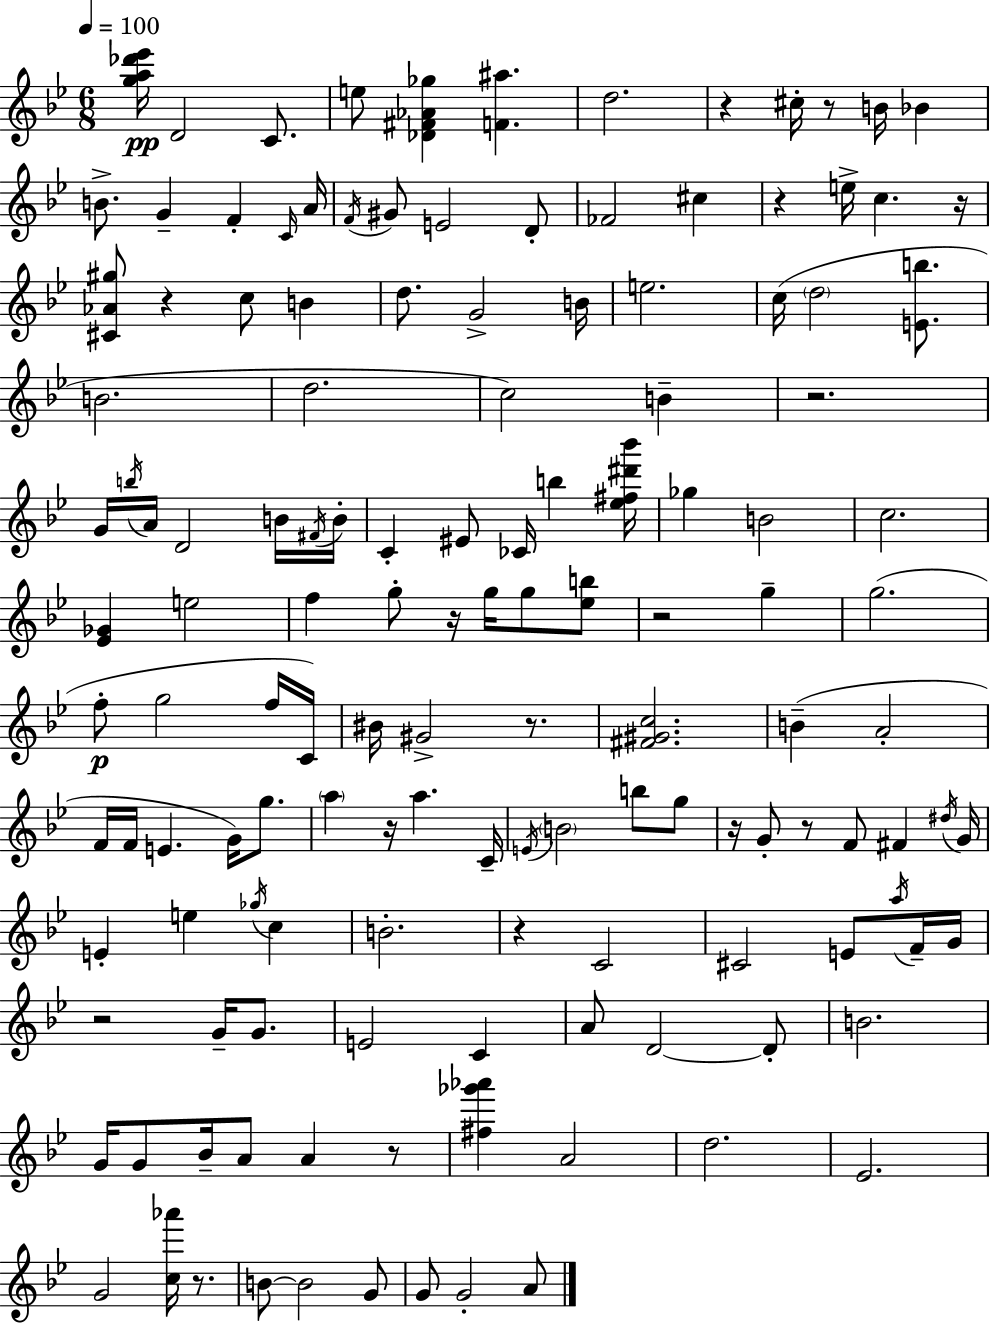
X:1
T:
M:6/8
L:1/8
Q:1/4=100
K:Bb
!pp![ga_d'e']/2 =D4 C3/2 | =e [_D^F_A_g]2 [=F^a]3 | d6 | z2 .^c/2 z =B/2 _B2 |
!accent!=B3/2 !tenuto!G2 .F2 {C/2} A/2 | {/F/2} ^G =E4 .D | _F4 ^c2 | z2 !accent!=e/2 c3 z/2 |
[^C_A^g] z2 =c =B2 | d3/2 !accent!G4 =B/2 | =e6 | (c/2 d4 [=E=b]3/2 |
=B6 | d6 | c4) !tenuto!=B2 | z6 |
G/2 {/=b/2} A/2 D4 =B/2 {/^F/2} .=B/2 | .C2 ^E _C/2 =b2 [_e^f^d'_b']/2 | _g2 =B4 | c6 |
[E_G]2 =e4 | f2 .g z/2 g/2 g [e=b] | z4 !tenuto!g2 | (g6 |
!p!.f g4 f/2 C/2) | ^B/2 !accent!^G4 z3/2 | [^F^Gc]6 | (!tenuto!=B2 .A4 |
F/2 F/2 =E3 G/2) g3/2 | a2 z/2 a3 !tenuto!C/2 | {/=E/2} =B4 =b g | z/2 .G z F ^F2 {/^d/2} G/2 |
.=E2 =e2 {/_g/2} c2 | .=B6 | z2 C4 | ^C4 =E {/a/2} !tenuto!F/2 G/2 |
z4 !tenuto!G/2 G3/2 | =E4 C2 | A D4- .D | =B6 |
G/2 G !tenuto!B/2 A A2 z | [^f_g'_a']2 =A4 | d6 | E6 |
G4 [c_a']/2 z3/2 | =B- =B4 G | G .G4 A |]